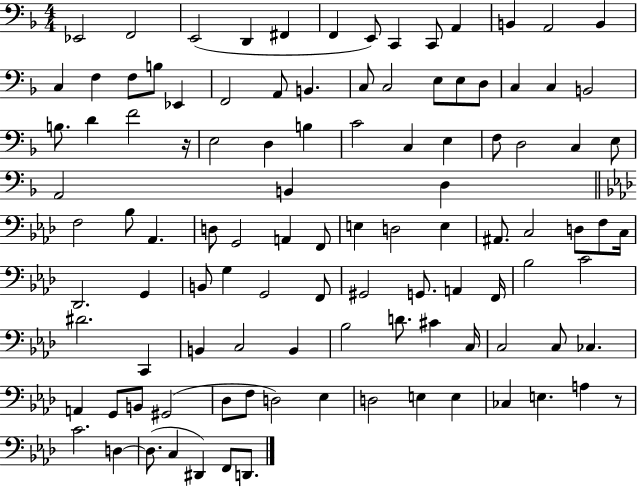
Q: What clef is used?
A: bass